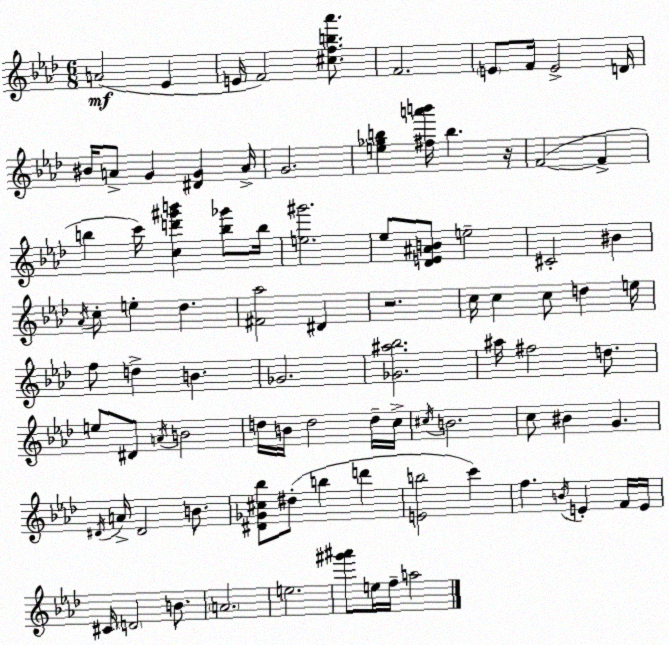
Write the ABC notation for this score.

X:1
T:
M:6/8
L:1/8
K:Ab
(!mf!=A4 E2 | =E/2 F4) [^cf=ba']3/2 | F6 | =E F/2 !accent!=E4 =D/2 |
^B/2 !accent!=A G2 [^DG]2 !accent!=A/2 | G6 | [=e_g=b]2 [^f=a'=b']/2 =b3 z/2 | (F4- !accent!F2 |
=b2 c'/2) [c=d'^g'=b']2 [=b_g'] =b/2 | [=e^g']6 | e [D=E^A=B] !tenuto!=e4 | .^C4 ^B2 |
{/A/2} .c .=e2 d3 | [^Fa]4 ^D2 | z6 | c/2 c2 c =d2 =e/2 |
f !accent!=d2 =B3 | _G6 | [_G^ab]6 | ^a/2 ^f4 =d3/2 |
=e ^D {/=A/2} =B4 | =d/2 =B/2 =d4 !tenuto!=d/2 !accent!c/2 | {/^c/2} =B6 | c ^B2 G3 |
{/^D/2} !accent!=A/2 ^D4 =B3/2 | [^D_G^cb] (.^d =b2 =d'2 | [=E=b]4 c'2) | f3 {/=B/2} .=E2 F/2 =E/2 |
^C/2 =D4 =B3/2 | =A6 | =e6 | [^g'^a'] =e/2 !tenuto!f/2 =a4 |]